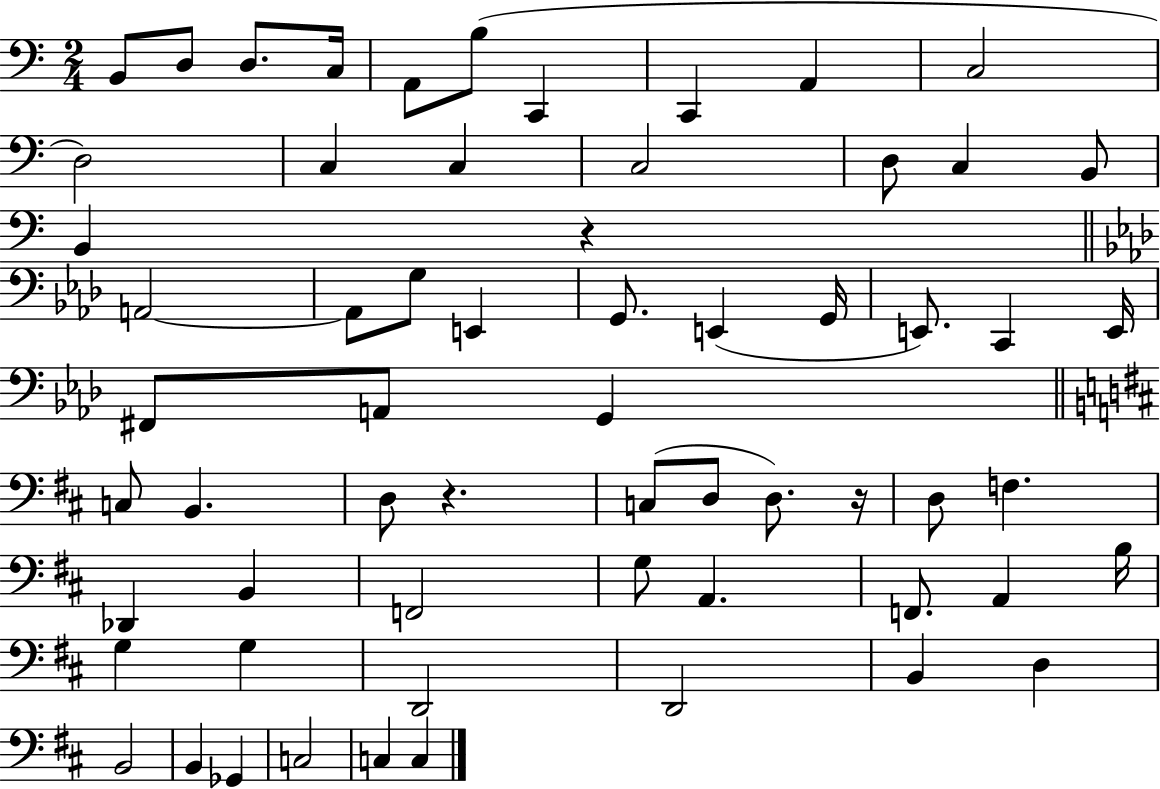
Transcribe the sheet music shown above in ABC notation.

X:1
T:
M:2/4
L:1/8
K:C clef=bass
B,, D, D,3/2 C,/2 | A,, (B, C,,2 | C,,2 A,,2 | C,4 |
D,4) | C,2 C,2 | C,4 | D, C,2 B,, |
B,,2 z2 ||
K:Ab clef=bass
=A,,4- | =A,, G, =E,,2 | G,,3/2 (=E,,2 G,,/2 | =E,,3/2) C,,2 =E,,/2 |
^F,, =A,, G,,2 ||
K:D clef=bass
=C, B,,3 | D, z3 | (=C, D, D,3/2) z/2 | D, =F,3 |
_D,,2 B,,2 | =F,,4 | G, A,,3 | =F,,3/2 A,,2 B,/2 |
G,2 G,2 | D,,4 | D,,4 | B,,2 D,2 |
B,,4 | B,,2 _G,,2 | =C,4 | =C,2 =C,2 |]